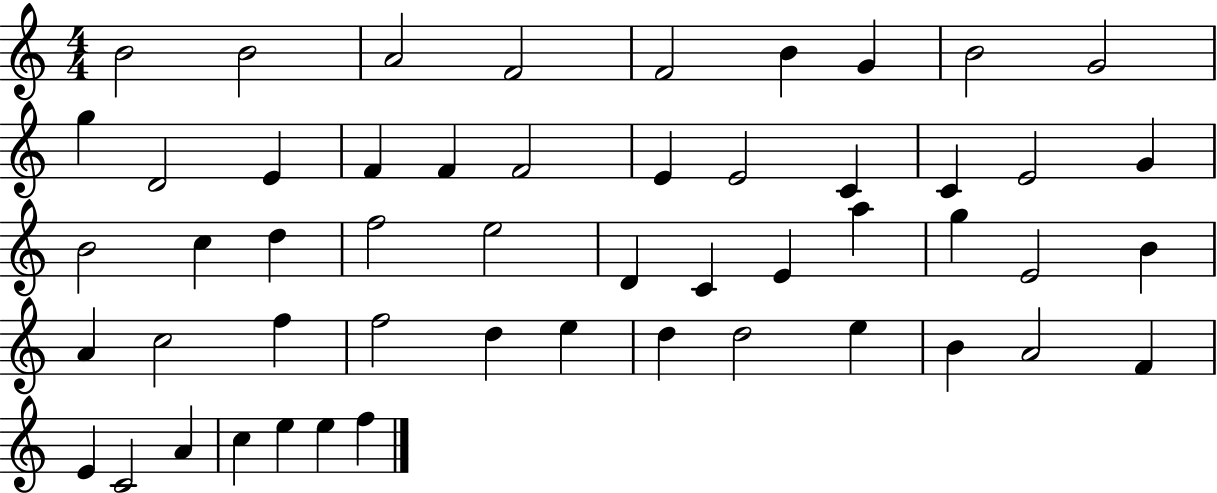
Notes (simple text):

B4/h B4/h A4/h F4/h F4/h B4/q G4/q B4/h G4/h G5/q D4/h E4/q F4/q F4/q F4/h E4/q E4/h C4/q C4/q E4/h G4/q B4/h C5/q D5/q F5/h E5/h D4/q C4/q E4/q A5/q G5/q E4/h B4/q A4/q C5/h F5/q F5/h D5/q E5/q D5/q D5/h E5/q B4/q A4/h F4/q E4/q C4/h A4/q C5/q E5/q E5/q F5/q